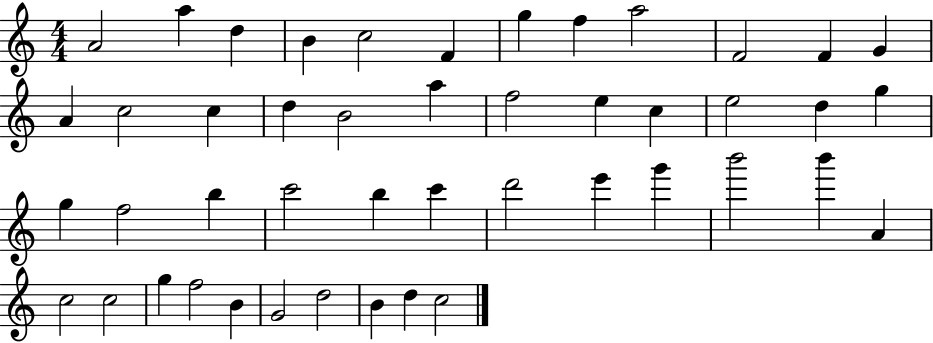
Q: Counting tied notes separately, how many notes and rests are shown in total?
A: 46